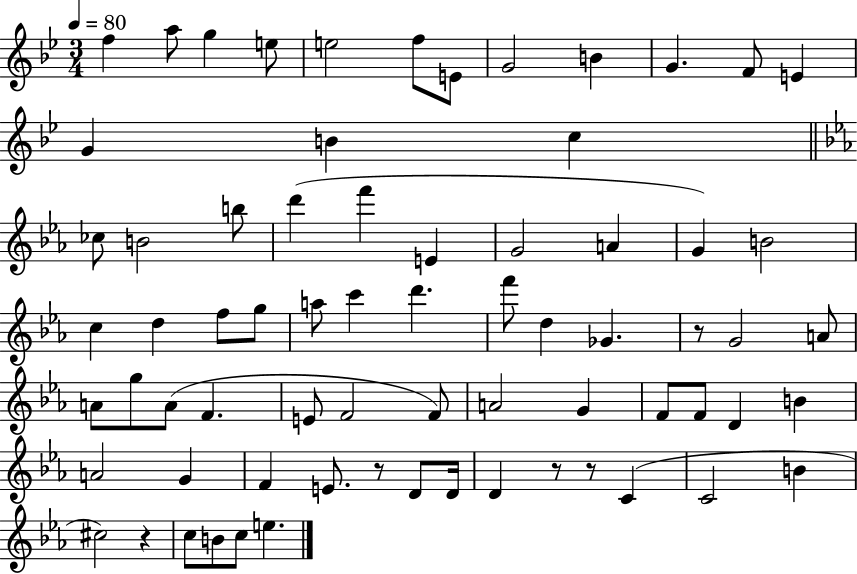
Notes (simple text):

F5/q A5/e G5/q E5/e E5/h F5/e E4/e G4/h B4/q G4/q. F4/e E4/q G4/q B4/q C5/q Cb5/e B4/h B5/e D6/q F6/q E4/q G4/h A4/q G4/q B4/h C5/q D5/q F5/e G5/e A5/e C6/q D6/q. F6/e D5/q Gb4/q. R/e G4/h A4/e A4/e G5/e A4/e F4/q. E4/e F4/h F4/e A4/h G4/q F4/e F4/e D4/q B4/q A4/h G4/q F4/q E4/e. R/e D4/e D4/s D4/q R/e R/e C4/q C4/h B4/q C#5/h R/q C5/e B4/e C5/e E5/q.